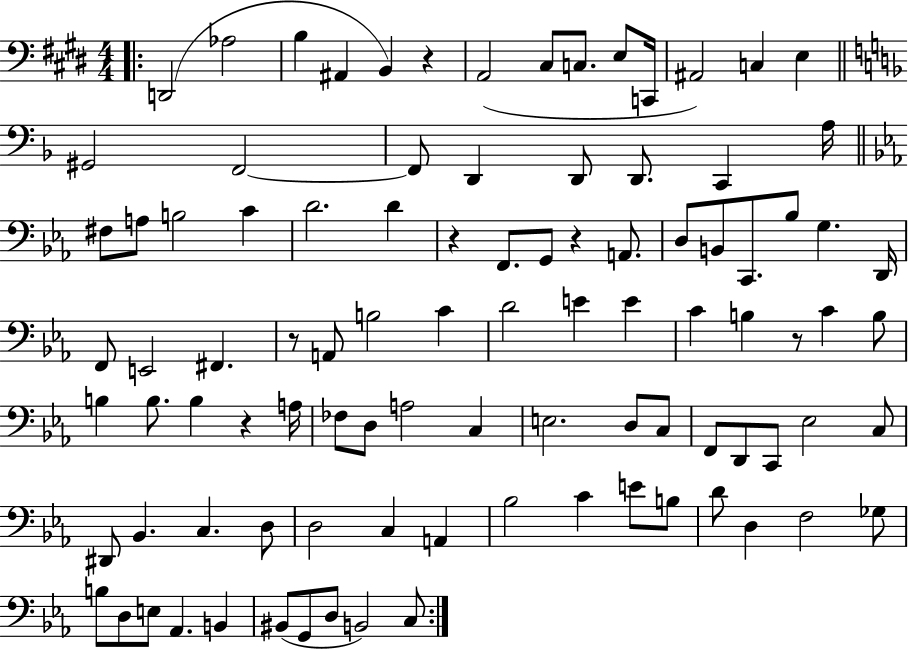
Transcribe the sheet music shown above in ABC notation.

X:1
T:
M:4/4
L:1/8
K:E clef=bass
|: (=D,,4 _A,4 | B,2 ^A,,2 B,,2) z2 | (A,,4 C, =C,3/2 E, =C,,/2 | ^A,,4) =C,2 E,2 ||
K:F clef=bass
^G,,4 F,,4- | F,, D,,2 D,, D,,3/2 C,,2 A,/2 ||
K:Eb clef=bass
^F, =A, =B,4 C2 | D6 D2 | z2 F,,3/2 G,, z2 =A,,3/2 | D, =B,, C,,3/2 _B, G,3 D,,/2 |
F,, =E,,4 ^F,,3 | z =A,, =B,4 C2 | D4 =E2 =E2 | C2 =B,2 z C2 =B, |
=B,2 =B,3/2 =B,2 z2 =A,/2 | _F, D, =A,4 C,2 | =E,6 D, C, | F,, D,, C,, E,4 C, |
^D,, B,,3 C,3 =D, | D,4 C,2 =A,,2 | B,4 C2 =E =B, | D D,2 F,4 _G, |
=B, D, =E, A,,3 =B,,2 | (^B,, G,, D, =B,,4) C, :|